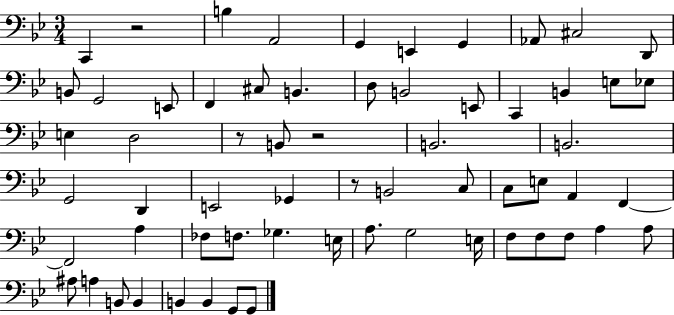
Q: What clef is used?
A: bass